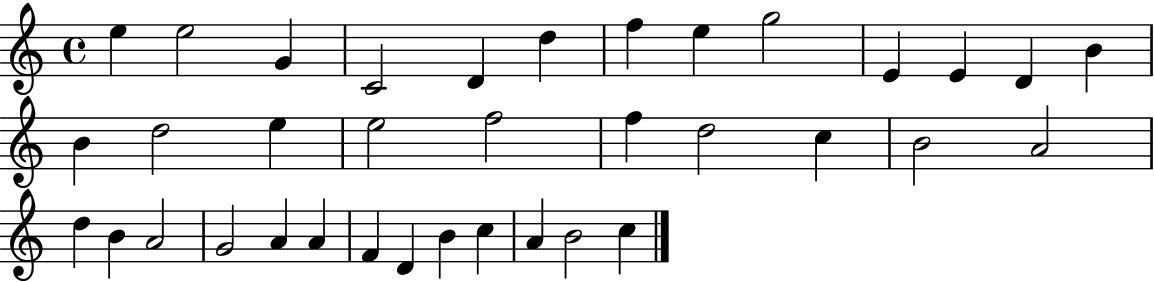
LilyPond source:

{
  \clef treble
  \time 4/4
  \defaultTimeSignature
  \key c \major
  e''4 e''2 g'4 | c'2 d'4 d''4 | f''4 e''4 g''2 | e'4 e'4 d'4 b'4 | \break b'4 d''2 e''4 | e''2 f''2 | f''4 d''2 c''4 | b'2 a'2 | \break d''4 b'4 a'2 | g'2 a'4 a'4 | f'4 d'4 b'4 c''4 | a'4 b'2 c''4 | \break \bar "|."
}